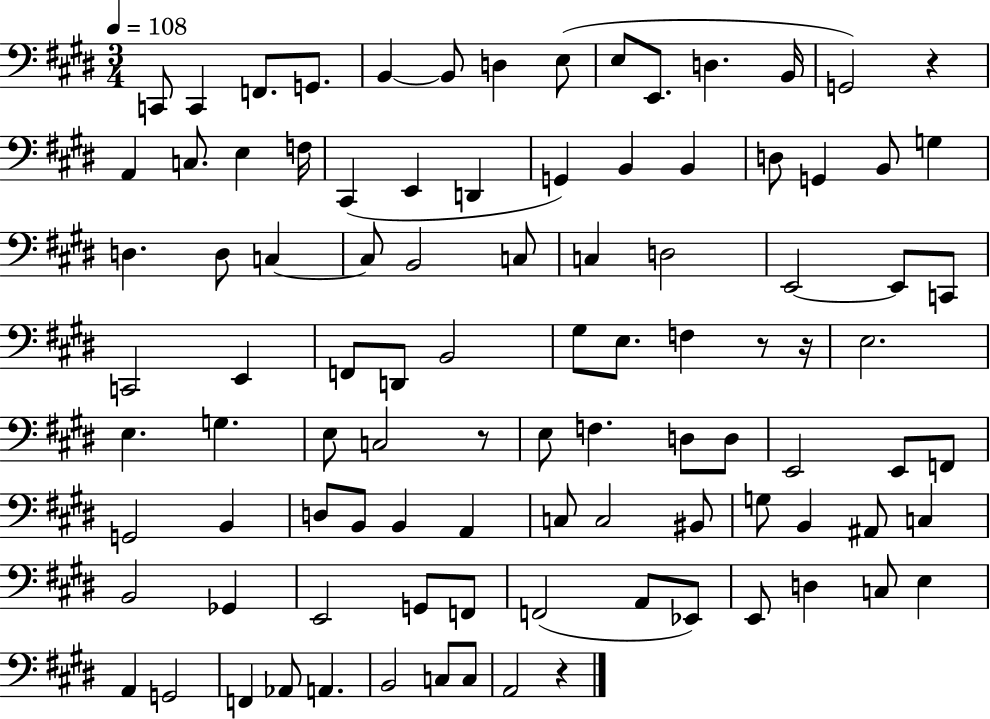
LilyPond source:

{
  \clef bass
  \numericTimeSignature
  \time 3/4
  \key e \major
  \tempo 4 = 108
  c,8 c,4 f,8. g,8. | b,4~ b,8 d4 e8( | e8 e,8. d4. b,16 | g,2) r4 | \break a,4 c8. e4 f16 | cis,4( e,4 d,4 | g,4) b,4 b,4 | d8 g,4 b,8 g4 | \break d4. d8 c4~ | c8 b,2 c8 | c4 d2 | e,2~ e,8 c,8 | \break c,2 e,4 | f,8 d,8 b,2 | gis8 e8. f4 r8 r16 | e2. | \break e4. g4. | e8 c2 r8 | e8 f4. d8 d8 | e,2 e,8 f,8 | \break g,2 b,4 | d8 b,8 b,4 a,4 | c8 c2 bis,8 | g8 b,4 ais,8 c4 | \break b,2 ges,4 | e,2 g,8 f,8 | f,2( a,8 ees,8) | e,8 d4 c8 e4 | \break a,4 g,2 | f,4 aes,8 a,4. | b,2 c8 c8 | a,2 r4 | \break \bar "|."
}